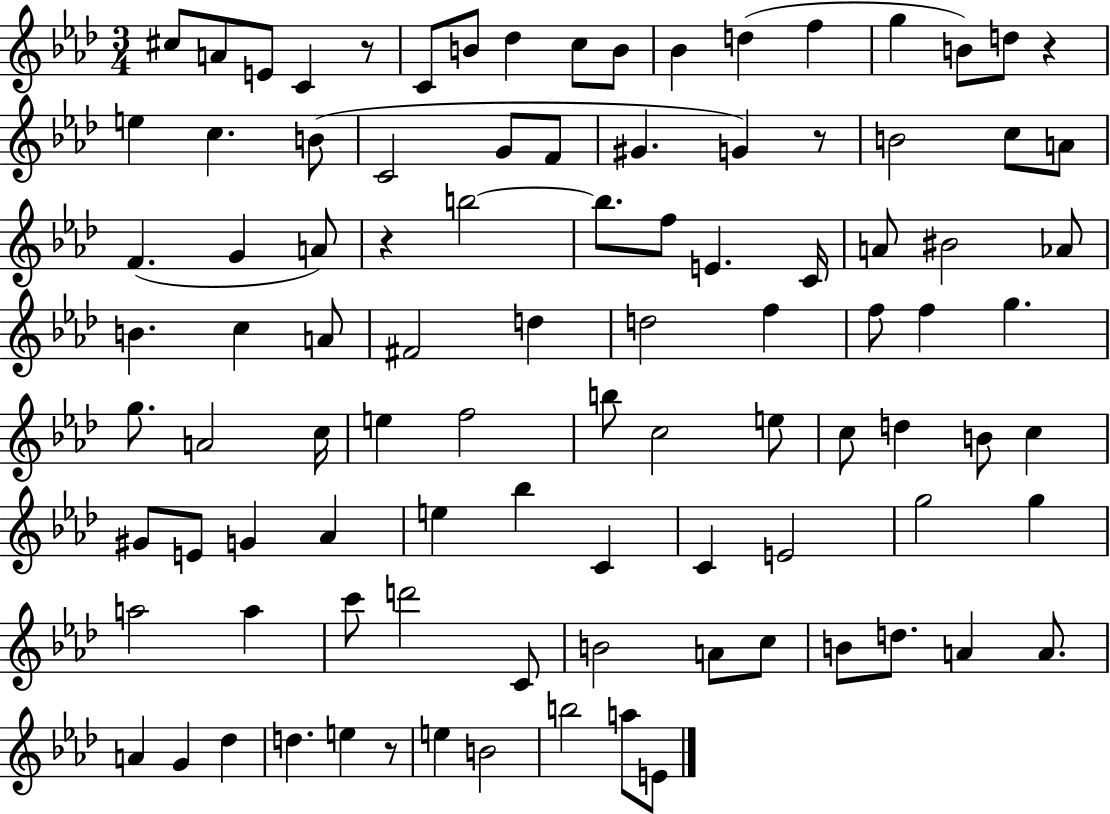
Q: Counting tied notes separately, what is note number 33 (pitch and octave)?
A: E4